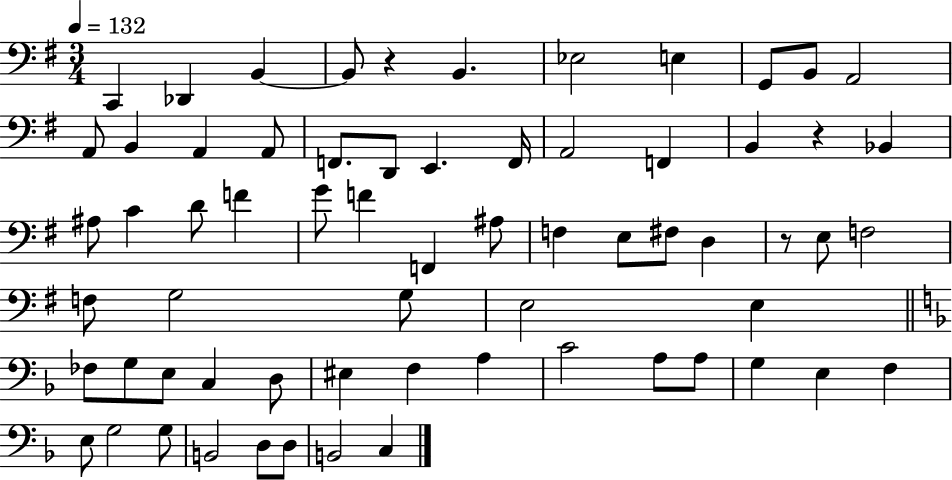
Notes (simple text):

C2/q Db2/q B2/q B2/e R/q B2/q. Eb3/h E3/q G2/e B2/e A2/h A2/e B2/q A2/q A2/e F2/e. D2/e E2/q. F2/s A2/h F2/q B2/q R/q Bb2/q A#3/e C4/q D4/e F4/q G4/e F4/q F2/q A#3/e F3/q E3/e F#3/e D3/q R/e E3/e F3/h F3/e G3/h G3/e E3/h E3/q Fb3/e G3/e E3/e C3/q D3/e E#3/q F3/q A3/q C4/h A3/e A3/e G3/q E3/q F3/q E3/e G3/h G3/e B2/h D3/e D3/e B2/h C3/q